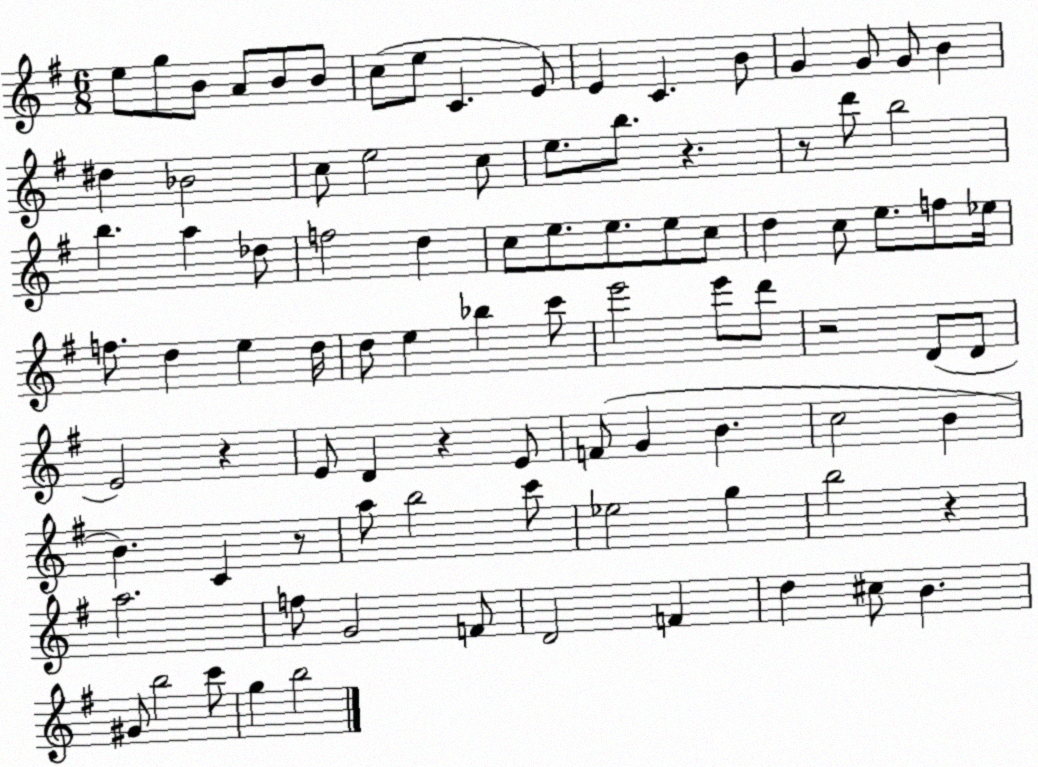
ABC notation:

X:1
T:
M:6/8
L:1/8
K:G
e g B A B B | (c e C3 E) | E2 C3 B | G2 G G B2 |
^d2 _B4 | c e4 c | e3/2 b3/2 z3 | z d' b4 |
b3 a2 _d | =f4 d2 | c e3/2 e3/2 e c | d2 c e3/2 =f _e/2 |
=f3/2 d2 e2 d/2 | d e2 _b2 c' | e'4 e' d' | z4 (D D |
E4) z2 | E D2 z2 E | (=F G2 B3 | c4 B2 |
B3) C2 z | a b4 c' | _e4 g2 | b4 z2 |
a6 | =f G4 =F | D4 =F2 | d2 ^c B3 |
^G b4 c' | g2 b4 |]